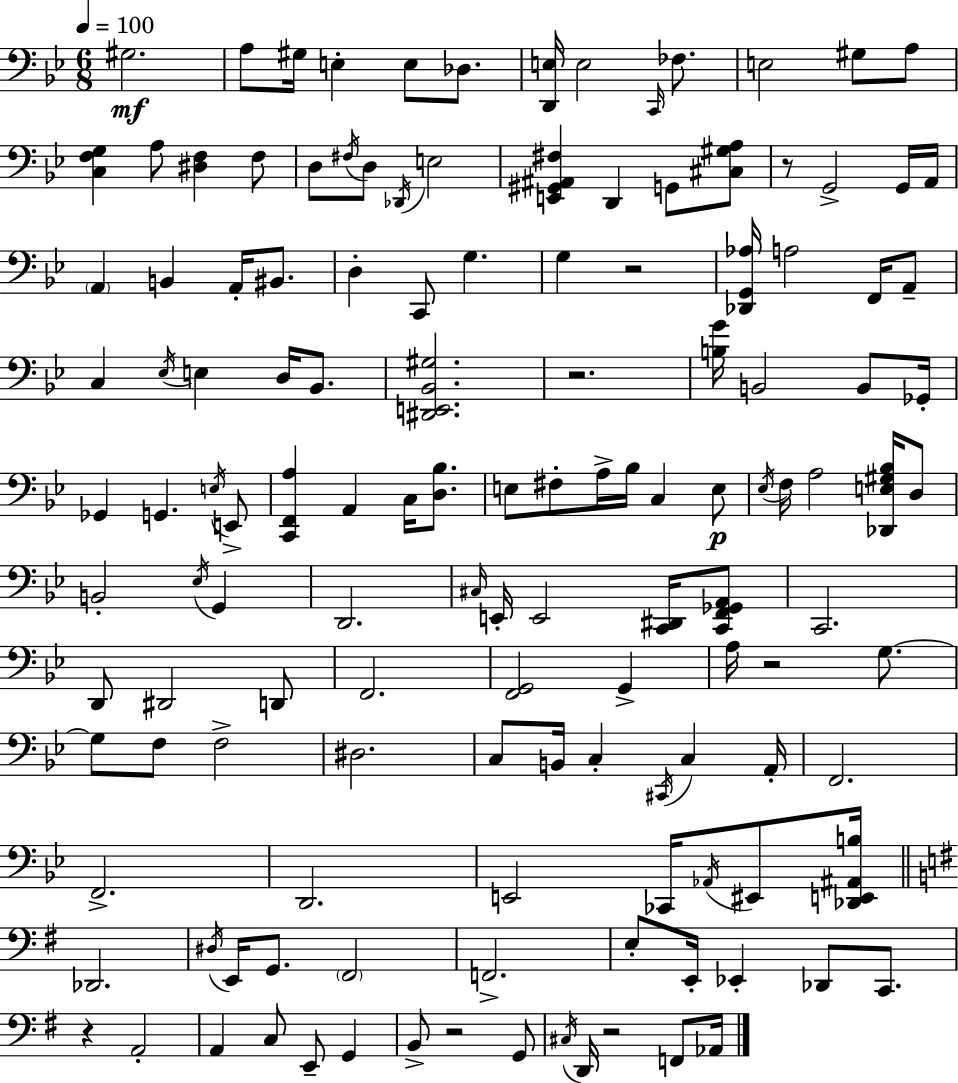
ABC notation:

X:1
T:
M:6/8
L:1/8
Q:1/4=100
K:Bb clef=bass
!mf!^G,6 | A, ^G,/2 .=E,2 =E, _D,3/2 | [D,,=E,]/2 =E,4 {C,,/2} _F,3/2 | =E,4 ^G, A, |
[C,F,G,]2 A, [^D,F,]2 F, | D, {/^F,/2} D, {/_D,,/2} =E,4 | [=E,,^G,,^A,,^F,]2 D,,2 =G,, [^C,^G,=A,] | z !accent!G,,4 G,,/2 A,,/2 |
A,,2 =B,,2 .A,,/2 ^B,,3/2 | .D,2 C,, G,3 | G,2 z4 | [_D,,G,,_A,]/2 =A,4 F,,/2 !tenuto!=A,, |
C,2 {/E,/2} =E,2 D,/2 B,,3/2 | [^D,,=E,,B,,^G,]6 | z6 | [=B,G]/2 =B,,4 =B,, ._G,,/2 |
_G,,2 =G,,3 {/=E,/2} !accent!=E,, | [C,,F,,A,]2 A,,2 C,/2 [D,B,]3/2 | =E, .^F, !accent!A,/2 B,/2 C,2 !p!=E, | {/E,/2} F,/2 A,4 [_D,,=E,^G,B,]/2 =D, |
.=B,,4 {/E,/2} G,,2 | D,,6 | {^C,/2} .=E,,/2 =E,,4 [=C,,^D,,]/2 [=C,,F,,_G,,A,,] | C,,6 |
D,, ^D,,4 =D,, | F,,6 | [F,,G,,]4 !accent!G,,2 | A,/2 z4 G,3/2- |
G, F, !accent!F,4 | ^D,6 | C, =B,,/2 .C,2 {/^C,,/2} =C,2 .A,,/2 | F,,6 |
!accent!F,,6 | D,,6 | =E,,4 _C,,/2 {/_A,,/2} ^E,, [_D,,=E,,^A,,=B,]/2 ||
K:G clef=bass
_D,,6 | {/^D,/2} E,,/2 G,,3/2 F,,4 | !accent!=F,,6 | .E, .E,,/2 ._E,,2 _D,, C,,3/2 |
z2 .A,,4 | A,,2 C, !tenuto!E,, G,,2 | !accent!B,, z4 G,, | {/^C,/2} D,,/2 z4 =F,, _A,,/2 |]